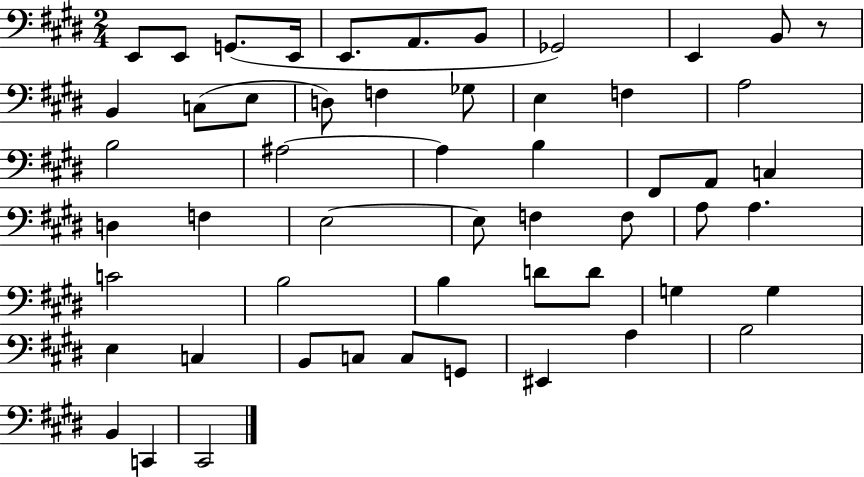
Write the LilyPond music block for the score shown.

{
  \clef bass
  \numericTimeSignature
  \time 2/4
  \key e \major
  e,8 e,8 g,8.( e,16 | e,8. a,8. b,8 | ges,2) | e,4 b,8 r8 | \break b,4 c8( e8 | d8) f4 ges8 | e4 f4 | a2 | \break b2 | ais2~ | ais4 b4 | fis,8 a,8 c4 | \break d4 f4 | e2~ | e8 f4 f8 | a8 a4. | \break c'2 | b2 | b4 d'8 d'8 | g4 g4 | \break e4 c4 | b,8 c8 c8 g,8 | eis,4 a4 | b2 | \break b,4 c,4 | cis,2 | \bar "|."
}